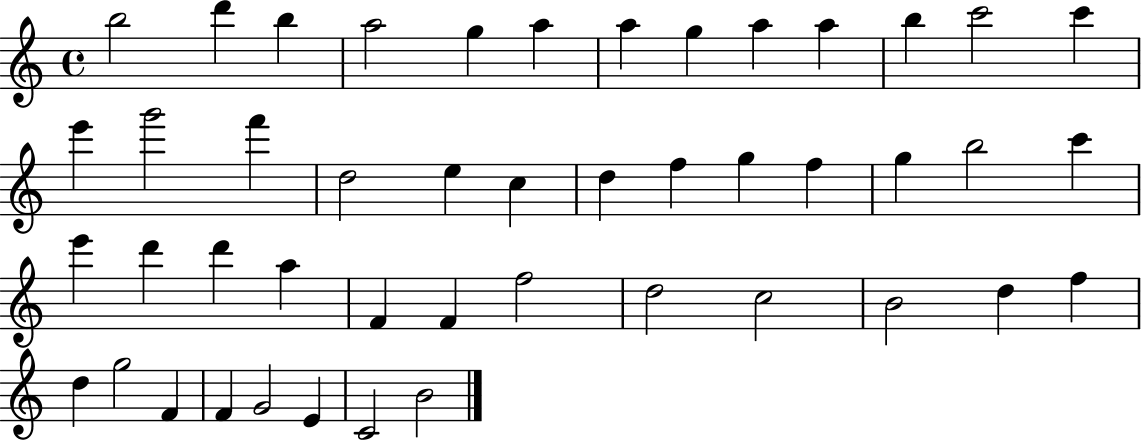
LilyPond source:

{
  \clef treble
  \time 4/4
  \defaultTimeSignature
  \key c \major
  b''2 d'''4 b''4 | a''2 g''4 a''4 | a''4 g''4 a''4 a''4 | b''4 c'''2 c'''4 | \break e'''4 g'''2 f'''4 | d''2 e''4 c''4 | d''4 f''4 g''4 f''4 | g''4 b''2 c'''4 | \break e'''4 d'''4 d'''4 a''4 | f'4 f'4 f''2 | d''2 c''2 | b'2 d''4 f''4 | \break d''4 g''2 f'4 | f'4 g'2 e'4 | c'2 b'2 | \bar "|."
}